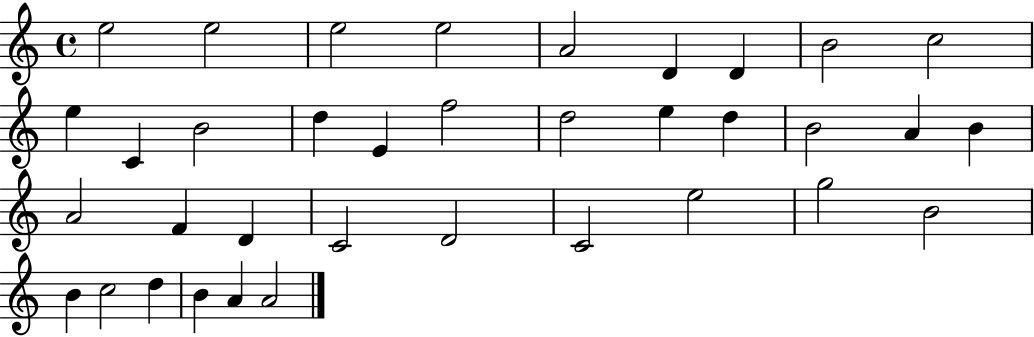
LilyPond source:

{
  \clef treble
  \time 4/4
  \defaultTimeSignature
  \key c \major
  e''2 e''2 | e''2 e''2 | a'2 d'4 d'4 | b'2 c''2 | \break e''4 c'4 b'2 | d''4 e'4 f''2 | d''2 e''4 d''4 | b'2 a'4 b'4 | \break a'2 f'4 d'4 | c'2 d'2 | c'2 e''2 | g''2 b'2 | \break b'4 c''2 d''4 | b'4 a'4 a'2 | \bar "|."
}